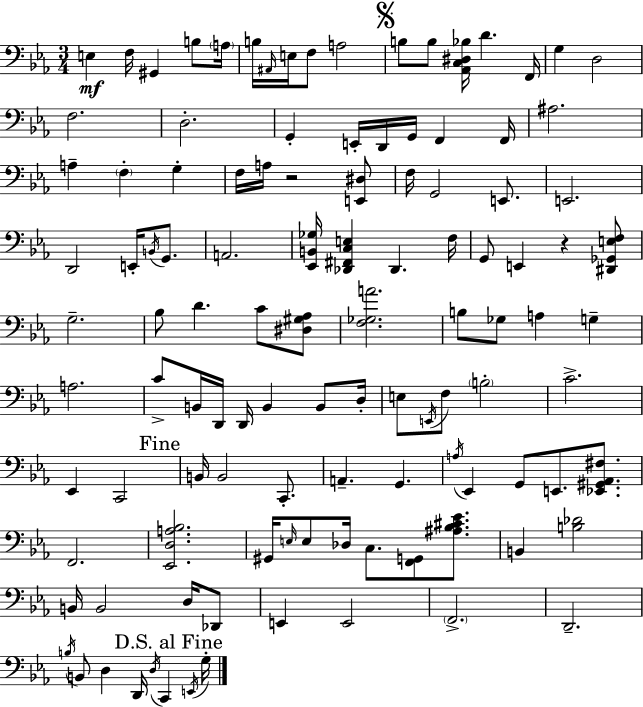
X:1
T:
M:3/4
L:1/8
K:Eb clef=bass
!mf!=E,2 F,/2 ^G,,2 =B, =A,/2 | =B,/2 {^A,,/2} =E,/2 F, =A,4 !segno!| =B, =B, [A,,C,^D,_B,]/2 =D3 F,,/2 | G,2 D,4 |
F,6 | .D,6 | .G,,2 .=E,,/2 D,,/2 G,,/2 F,,2 F,,/2 | ^A,6 |
!tenuto!=A,2 .F,2 .G,2 | F,/2 =A,/2 z4 [=E,,^D,] | F,/2 G,,4 =E,,3/2 | =E,,6 |
D,,4 .=E,,/2 {/=B,,/2} G,,3/2 | =A,,6 | [E,,=B,,_G,]/2 [_D,,^F,,C,=E,]2 _D,,3 =F,/2 | G,, =E,,2 z2 [^D,,_G,,=E,F,] |
!tenuto!G,6 | B, D3 C [^D,^G,A,] | [F,_G,=A]6 | =B, _G, =A,2 !tenuto!=G,2 |
=A,6 | !accent!C =B,,/2 D,,/2 D,,/2 =B,,2 =B,, .D,/2 | =E, {/=E,,/2} F, .=B,4 | !accent!C6 |
E,,2 C,,4 "^Fine"| =B,,/2 =B,,4 .C,,3/2 | !tenuto!=A,,3 G,,3 | {/=A,/2} E,,2 G,, =E,,3/2 [_E,,^G,,_A,,^F,]3/2 |
F,,6 | [E,,D,=A,B,]6 | ^G,,/2 {=E,/2} =E, _D,/2 C,3/2 [F,,=G,,] [^A,B,^C_E]3/2 | =B,,2 [=B,_D]4 |
=B,,/2 =B,,4 D,/2 _D,, | =E,,2 =E,,4 | !accent!F,,6 | !tenuto!D,,6 |
{/=B,/2} =B,, D,2 D,,/2 {/D,/2} C,,2 {/=E,,/2} .G,/2 "^D.S. al Fine"|]